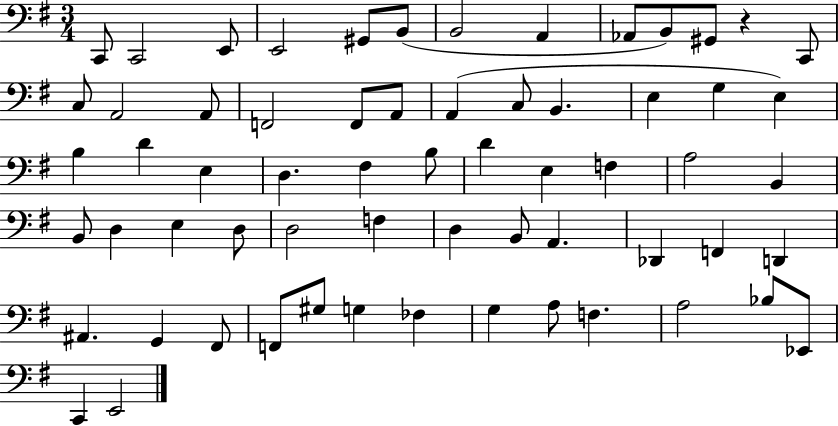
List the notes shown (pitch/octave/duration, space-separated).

C2/e C2/h E2/e E2/h G#2/e B2/e B2/h A2/q Ab2/e B2/e G#2/e R/q C2/e C3/e A2/h A2/e F2/h F2/e A2/e A2/q C3/e B2/q. E3/q G3/q E3/q B3/q D4/q E3/q D3/q. F#3/q B3/e D4/q E3/q F3/q A3/h B2/q B2/e D3/q E3/q D3/e D3/h F3/q D3/q B2/e A2/q. Db2/q F2/q D2/q A#2/q. G2/q F#2/e F2/e G#3/e G3/q Fb3/q G3/q A3/e F3/q. A3/h Bb3/e Eb2/e C2/q E2/h